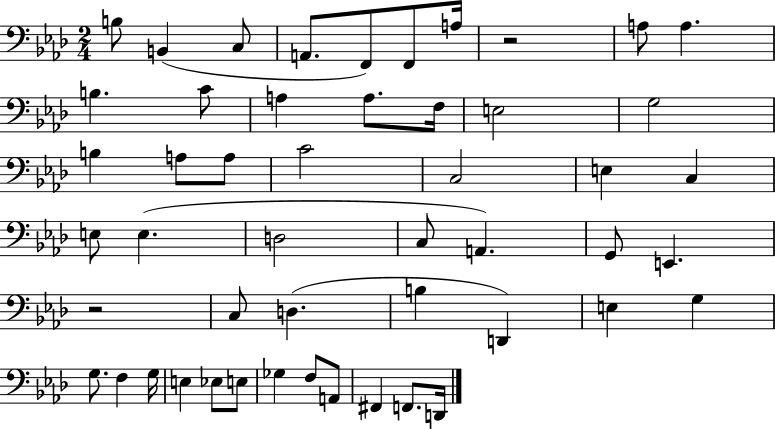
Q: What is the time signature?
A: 2/4